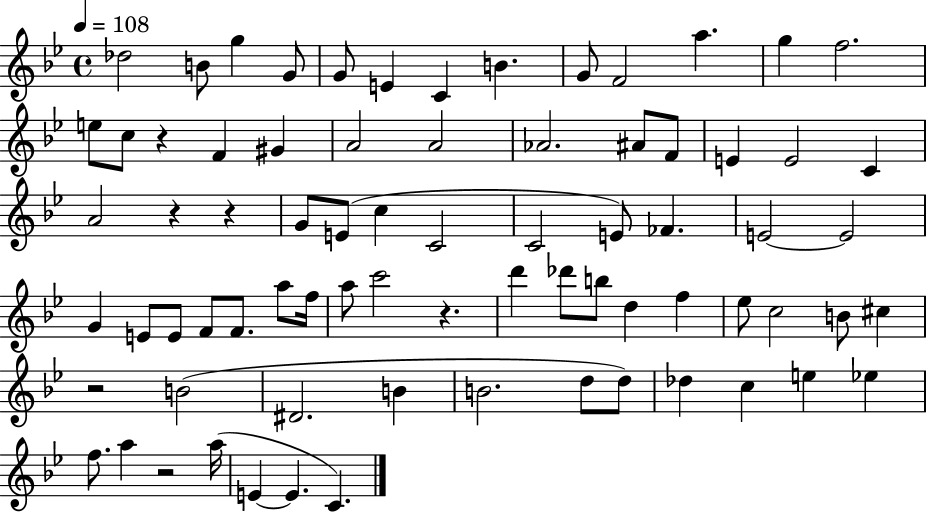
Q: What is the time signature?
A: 4/4